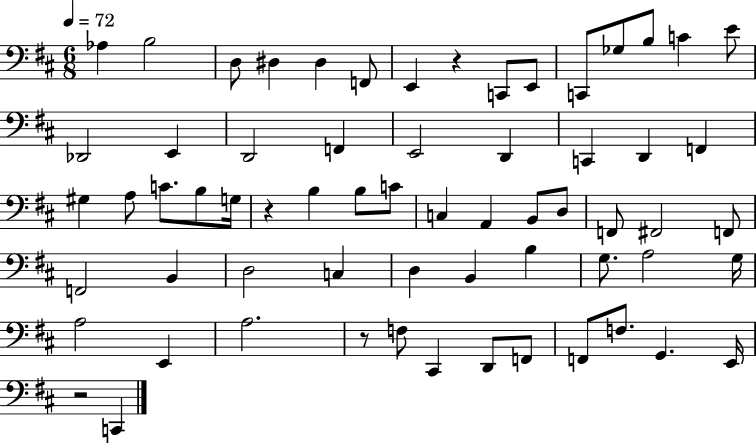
{
  \clef bass
  \numericTimeSignature
  \time 6/8
  \key d \major
  \tempo 4 = 72
  aes4 b2 | d8 dis4 dis4 f,8 | e,4 r4 c,8 e,8 | c,8 ges8 b8 c'4 e'8 | \break des,2 e,4 | d,2 f,4 | e,2 d,4 | c,4 d,4 f,4 | \break gis4 a8 c'8. b8 g16 | r4 b4 b8 c'8 | c4 a,4 b,8 d8 | f,8 fis,2 f,8 | \break f,2 b,4 | d2 c4 | d4 b,4 b4 | g8. a2 g16 | \break a2 e,4 | a2. | r8 f8 cis,4 d,8 f,8 | f,8 f8. g,4. e,16 | \break r2 c,4 | \bar "|."
}